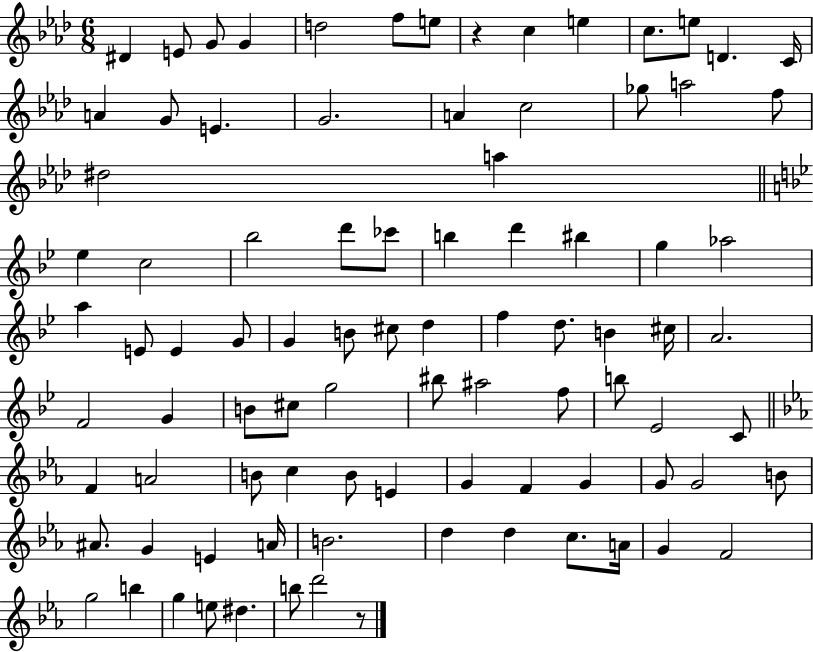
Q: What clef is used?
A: treble